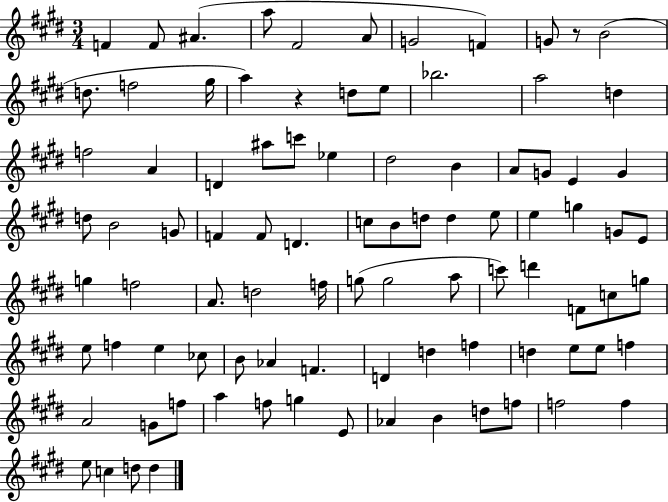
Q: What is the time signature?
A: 3/4